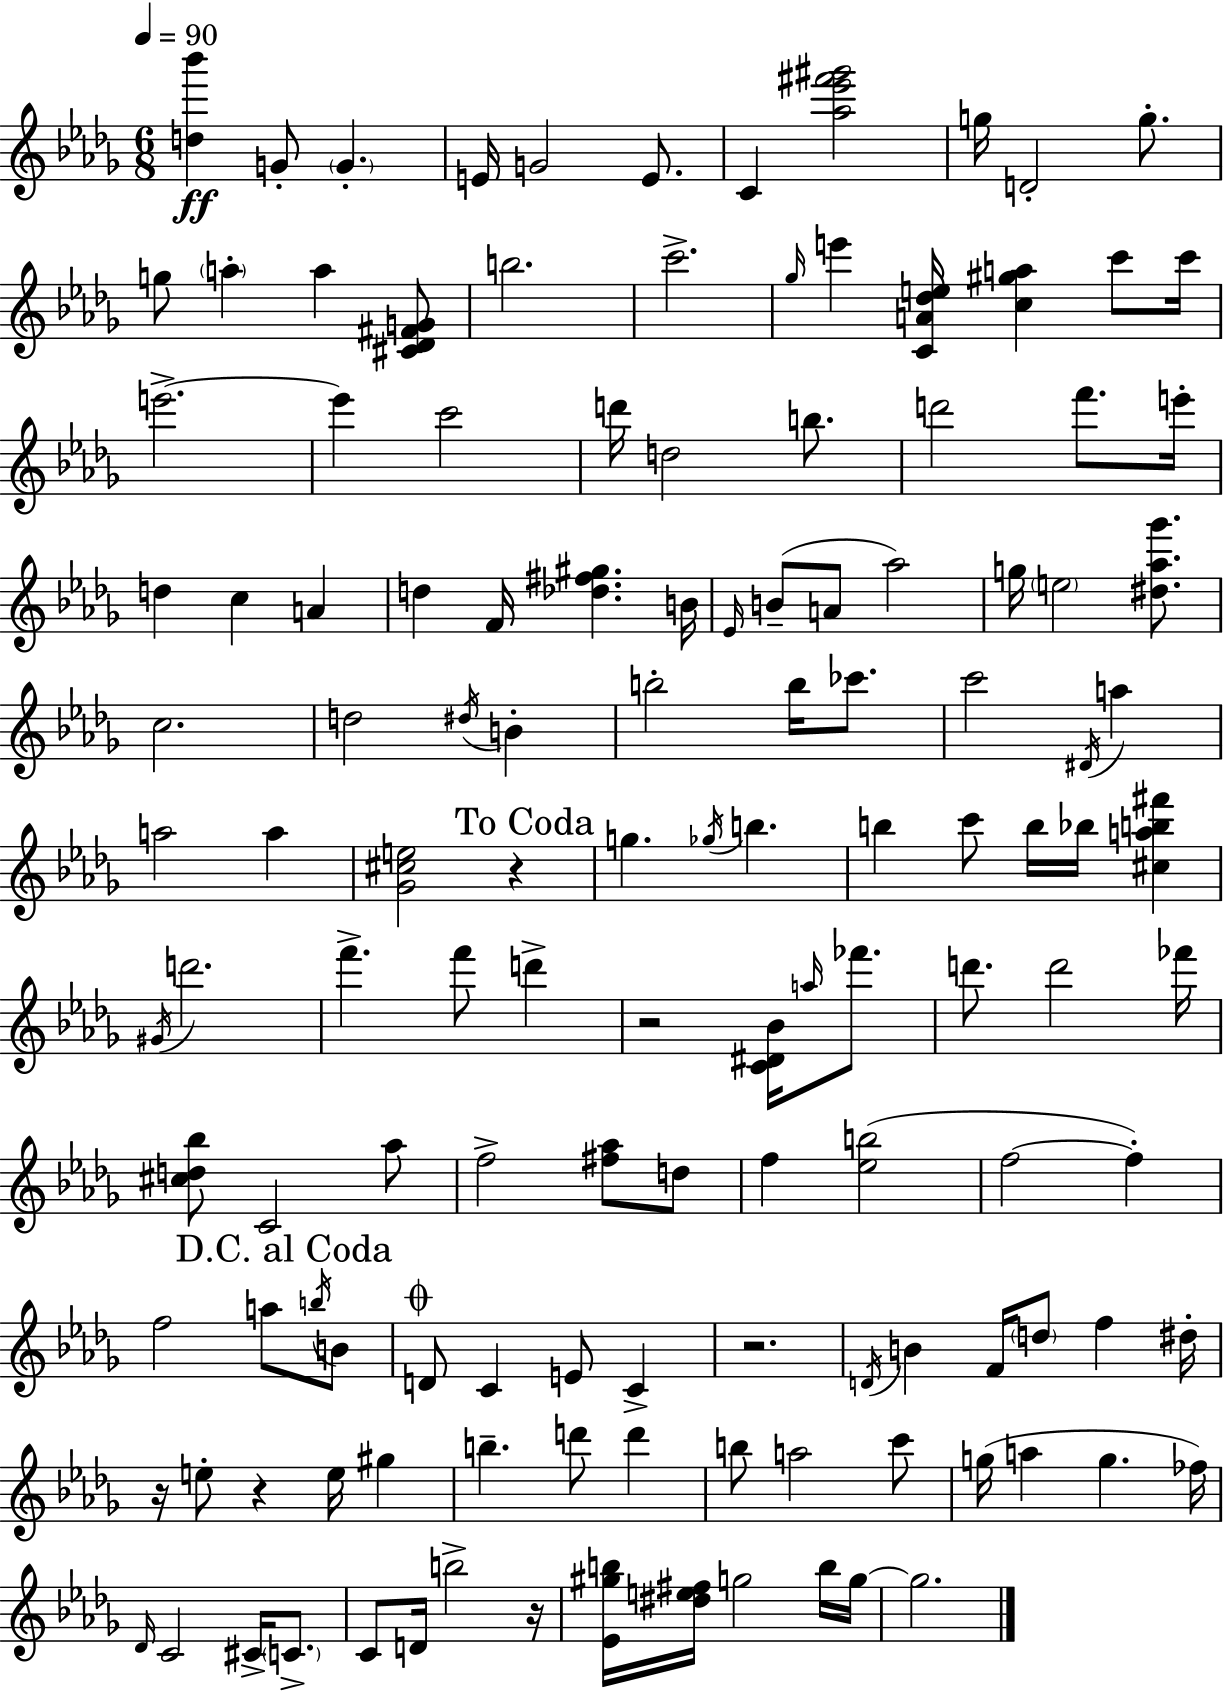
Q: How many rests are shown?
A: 6